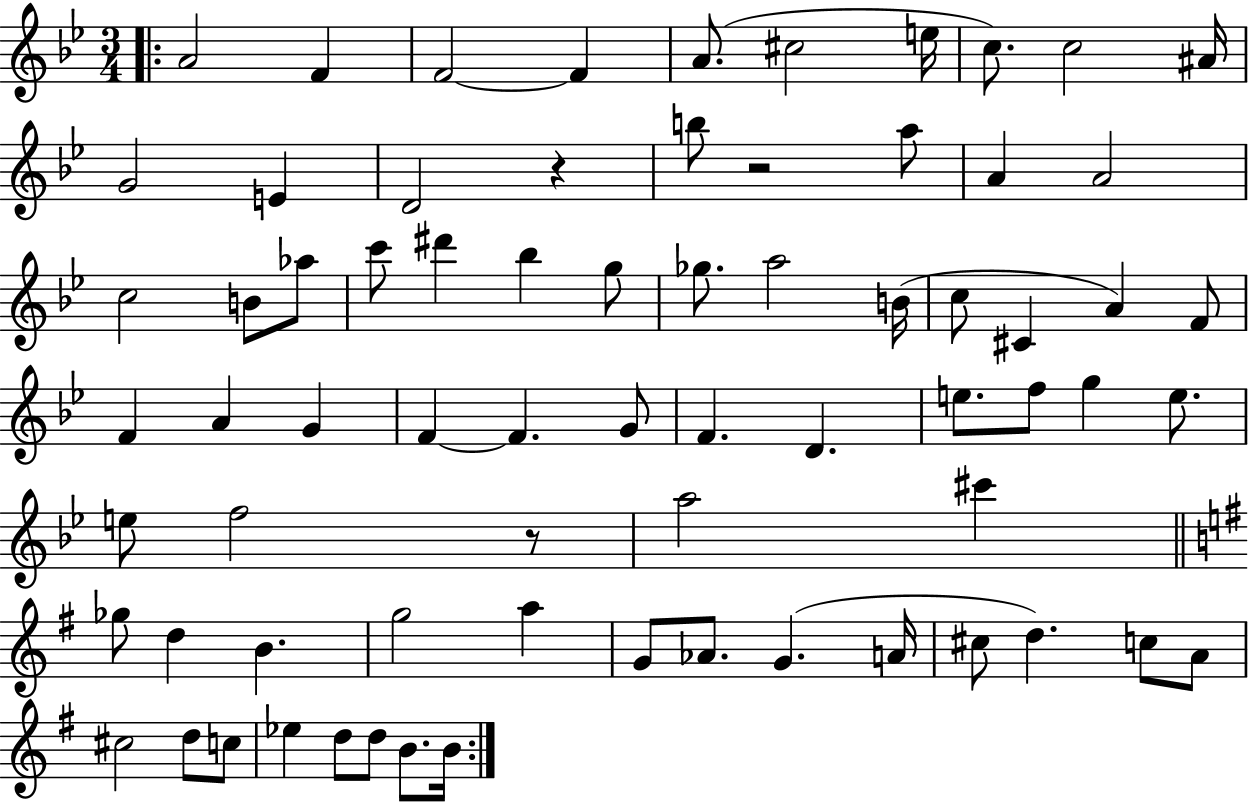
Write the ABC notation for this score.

X:1
T:
M:3/4
L:1/8
K:Bb
|: A4 F2 | F4- F2 | (A3/2 ^c4 =e/2 | c3/2) c4 ^A/2 |
G4 =E2 | D4 z2 | =b z4 a | A2 A4 |
c4 =B _a | c' ^d'2 b2 g | _g3/2 a4 (=B/2 | c ^C2 A2) F |
F2 A2 G2 | F2- F3 G | F3 D3 | =e3/2 f g2 =e3/2 |
=e f4 z | a4 ^c'2 ||
K:Em
_g d2 B3 | g4 a2 | G _A3/2 (G3 =A/2 | ^c d3) =c A |
^c4 d =c | _e2 d d B3/2 B/2 :|